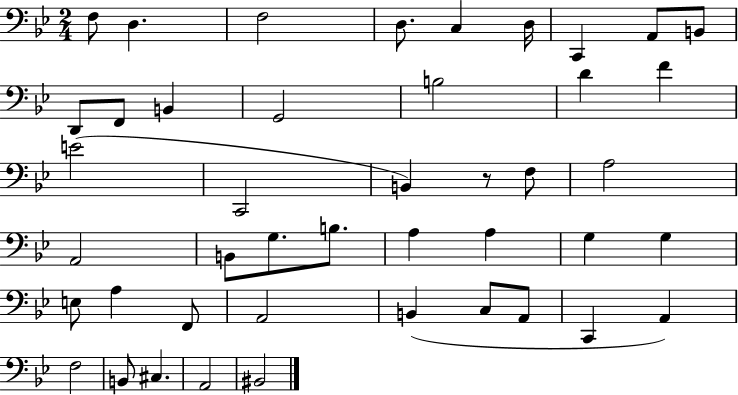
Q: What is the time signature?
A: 2/4